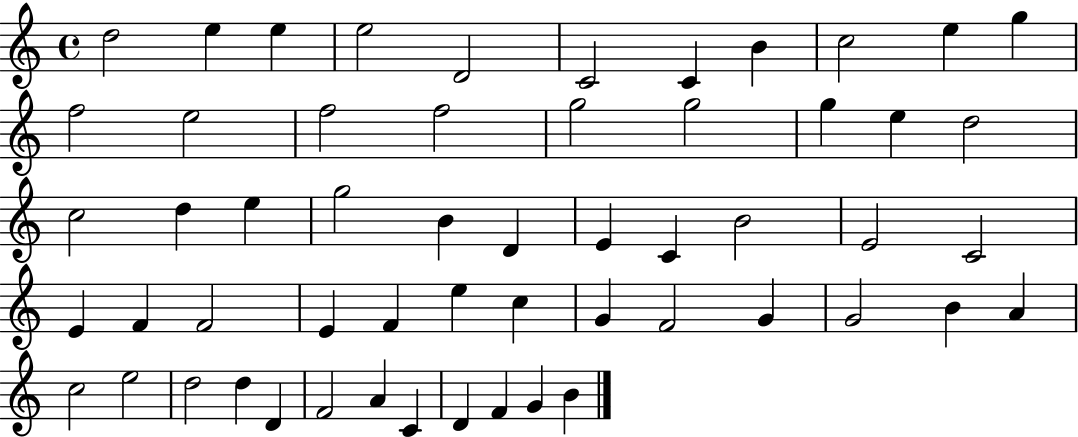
D5/h E5/q E5/q E5/h D4/h C4/h C4/q B4/q C5/h E5/q G5/q F5/h E5/h F5/h F5/h G5/h G5/h G5/q E5/q D5/h C5/h D5/q E5/q G5/h B4/q D4/q E4/q C4/q B4/h E4/h C4/h E4/q F4/q F4/h E4/q F4/q E5/q C5/q G4/q F4/h G4/q G4/h B4/q A4/q C5/h E5/h D5/h D5/q D4/q F4/h A4/q C4/q D4/q F4/q G4/q B4/q